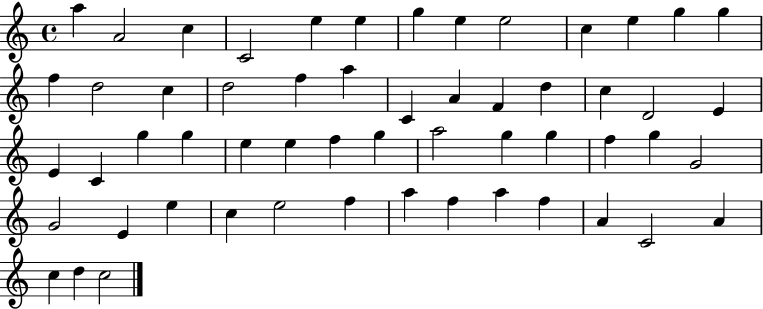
{
  \clef treble
  \time 4/4
  \defaultTimeSignature
  \key c \major
  a''4 a'2 c''4 | c'2 e''4 e''4 | g''4 e''4 e''2 | c''4 e''4 g''4 g''4 | \break f''4 d''2 c''4 | d''2 f''4 a''4 | c'4 a'4 f'4 d''4 | c''4 d'2 e'4 | \break e'4 c'4 g''4 g''4 | e''4 e''4 f''4 g''4 | a''2 g''4 g''4 | f''4 g''4 g'2 | \break g'2 e'4 e''4 | c''4 e''2 f''4 | a''4 f''4 a''4 f''4 | a'4 c'2 a'4 | \break c''4 d''4 c''2 | \bar "|."
}